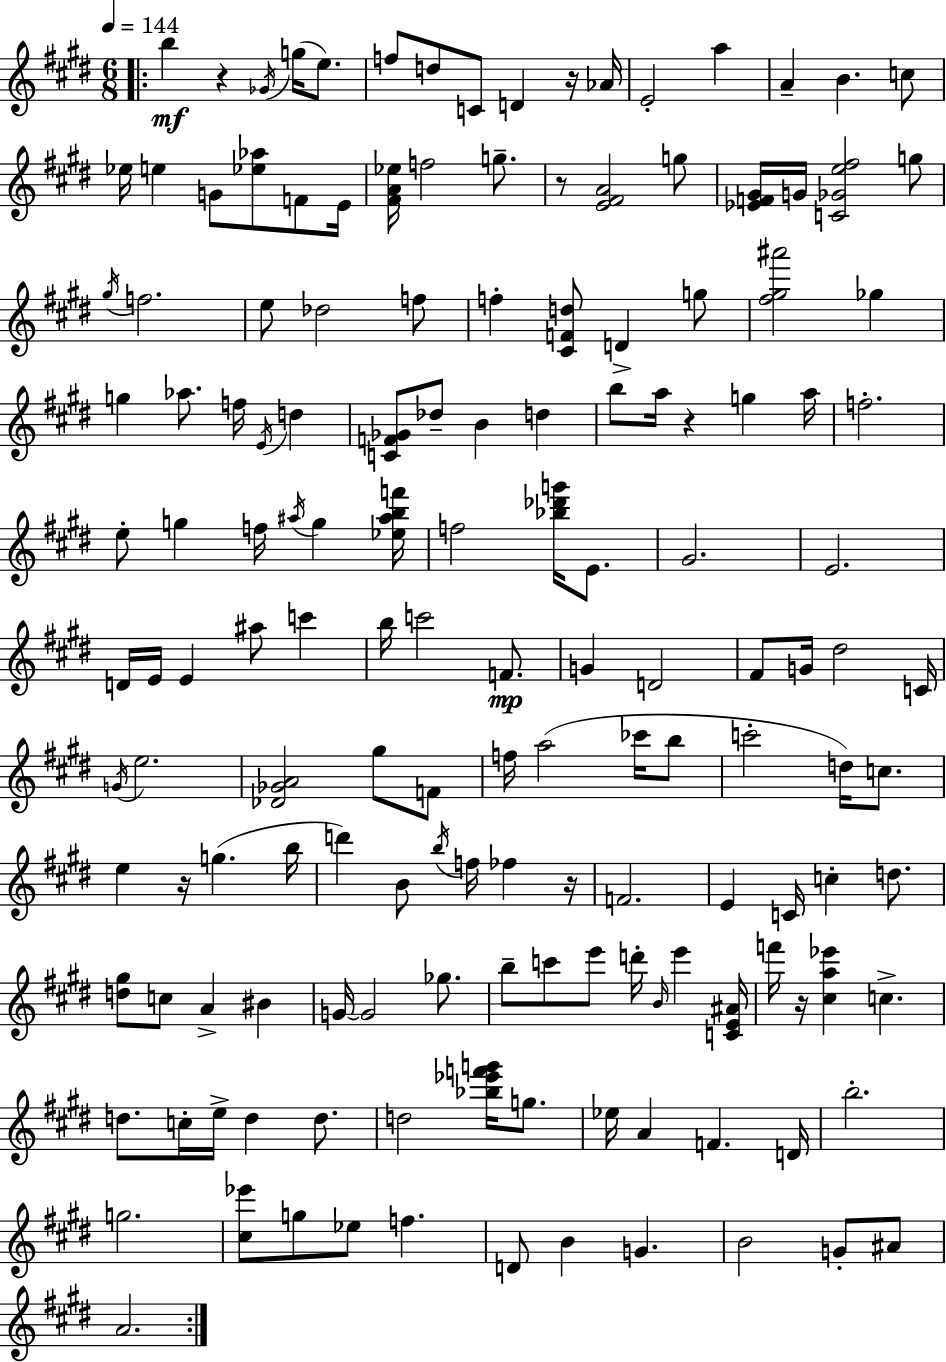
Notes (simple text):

B5/q R/q {Gb4/s} G5/s E5/e. F5/e D5/e C4/e D4/q R/s Ab4/s E4/h A5/q A4/q B4/q. C5/e Eb5/s E5/q G4/e [Eb5,Ab5]/e F4/e E4/s [F#4,A4,Eb5]/s F5/h G5/e. R/e [E4,F#4,A4]/h G5/e [Eb4,F4,G#4]/s G4/s [C4,Gb4,E5,F#5]/h G5/e {G#5/s} F5/h. E5/e Db5/h F5/e F5/q [C#4,F4,D5]/e D4/q G5/e [F#5,G#5,A#6]/h Gb5/q G5/q Ab5/e. F5/s {E4/s} D5/q [C4,F4,Gb4]/e Db5/e B4/q D5/q B5/e A5/s R/q G5/q A5/s F5/h. E5/e G5/q F5/s {A#5/s} G5/q [Eb5,A#5,B5,F6]/s F5/h [Bb5,Db6,G6]/s E4/e. G#4/h. E4/h. D4/s E4/s E4/q A#5/e C6/q B5/s C6/h F4/e. G4/q D4/h F#4/e G4/s D#5/h C4/s {G4/s} E5/h. [Db4,Gb4,A4]/h G#5/e F4/e F5/s A5/h Cb6/s B5/e C6/h D5/s C5/e. E5/q R/s G5/q. B5/s D6/q B4/e {B5/s} F5/s Fb5/q R/s F4/h. E4/q C4/s C5/q D5/e. [D5,G#5]/e C5/e A4/q B#4/q G4/s G4/h Gb5/e. B5/e C6/e E6/e D6/s {B4/s} E6/q [C4,E4,A#4]/s F6/s R/s [C#5,A5,Eb6]/q C5/q. D5/e. C5/s E5/s D5/q D5/e. D5/h [Bb5,Eb6,F6,G6]/s G5/e. Eb5/s A4/q F4/q. D4/s B5/h. G5/h. [C#5,Eb6]/e G5/e Eb5/e F5/q. D4/e B4/q G4/q. B4/h G4/e A#4/e A4/h.